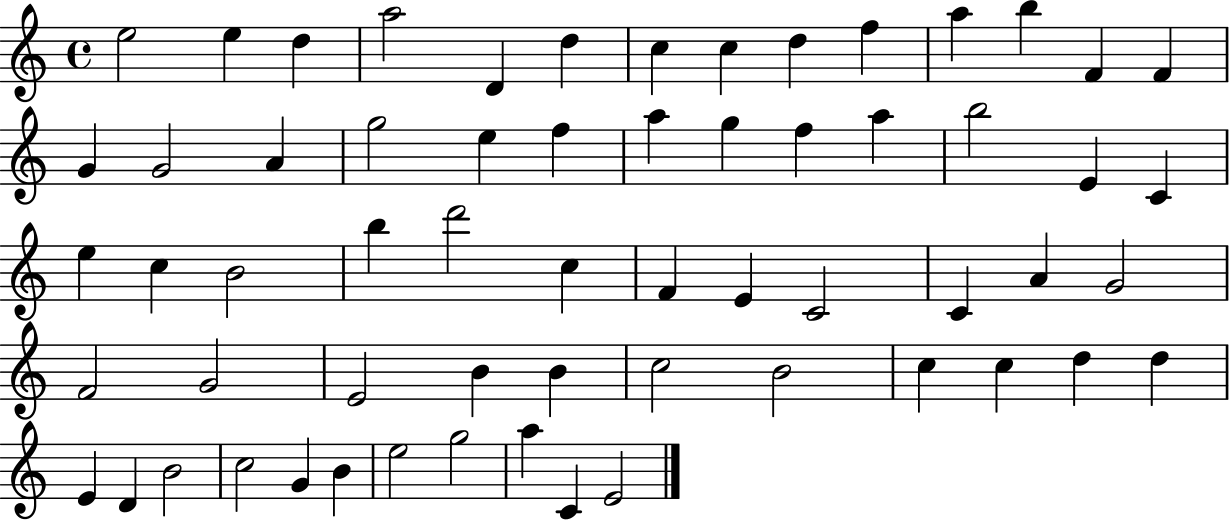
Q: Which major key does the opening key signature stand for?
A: C major